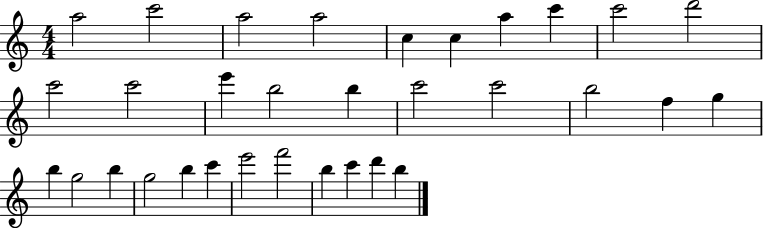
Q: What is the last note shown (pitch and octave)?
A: B5